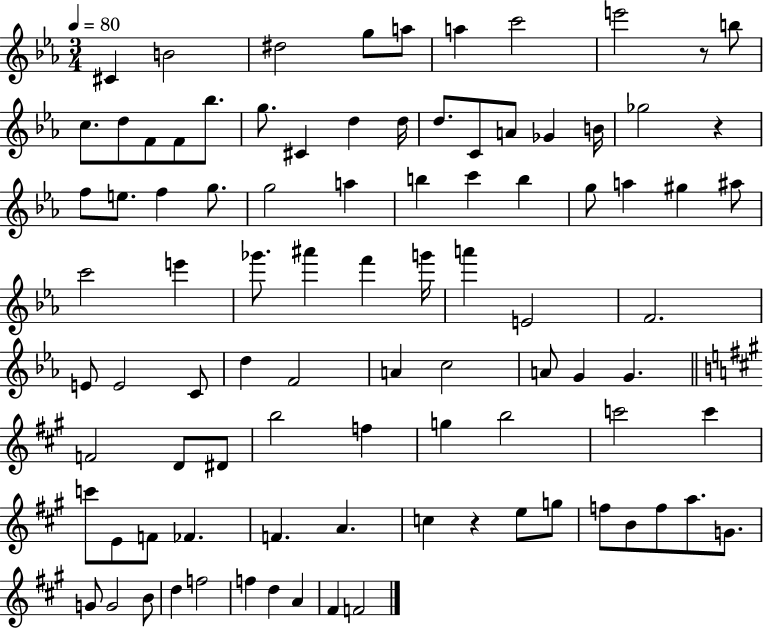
{
  \clef treble
  \numericTimeSignature
  \time 3/4
  \key ees \major
  \tempo 4 = 80
  cis'4 b'2 | dis''2 g''8 a''8 | a''4 c'''2 | e'''2 r8 b''8 | \break c''8. d''8 f'8 f'8 bes''8. | g''8. cis'4 d''4 d''16 | d''8. c'8 a'8 ges'4 b'16 | ges''2 r4 | \break f''8 e''8. f''4 g''8. | g''2 a''4 | b''4 c'''4 b''4 | g''8 a''4 gis''4 ais''8 | \break c'''2 e'''4 | ges'''8. ais'''4 f'''4 g'''16 | a'''4 e'2 | f'2. | \break e'8 e'2 c'8 | d''4 f'2 | a'4 c''2 | a'8 g'4 g'4. | \break \bar "||" \break \key a \major f'2 d'8 dis'8 | b''2 f''4 | g''4 b''2 | c'''2 c'''4 | \break c'''8 e'8 f'8 fes'4. | f'4. a'4. | c''4 r4 e''8 g''8 | f''8 b'8 f''8 a''8. g'8. | \break g'8 g'2 b'8 | d''4 f''2 | f''4 d''4 a'4 | fis'4 f'2 | \break \bar "|."
}